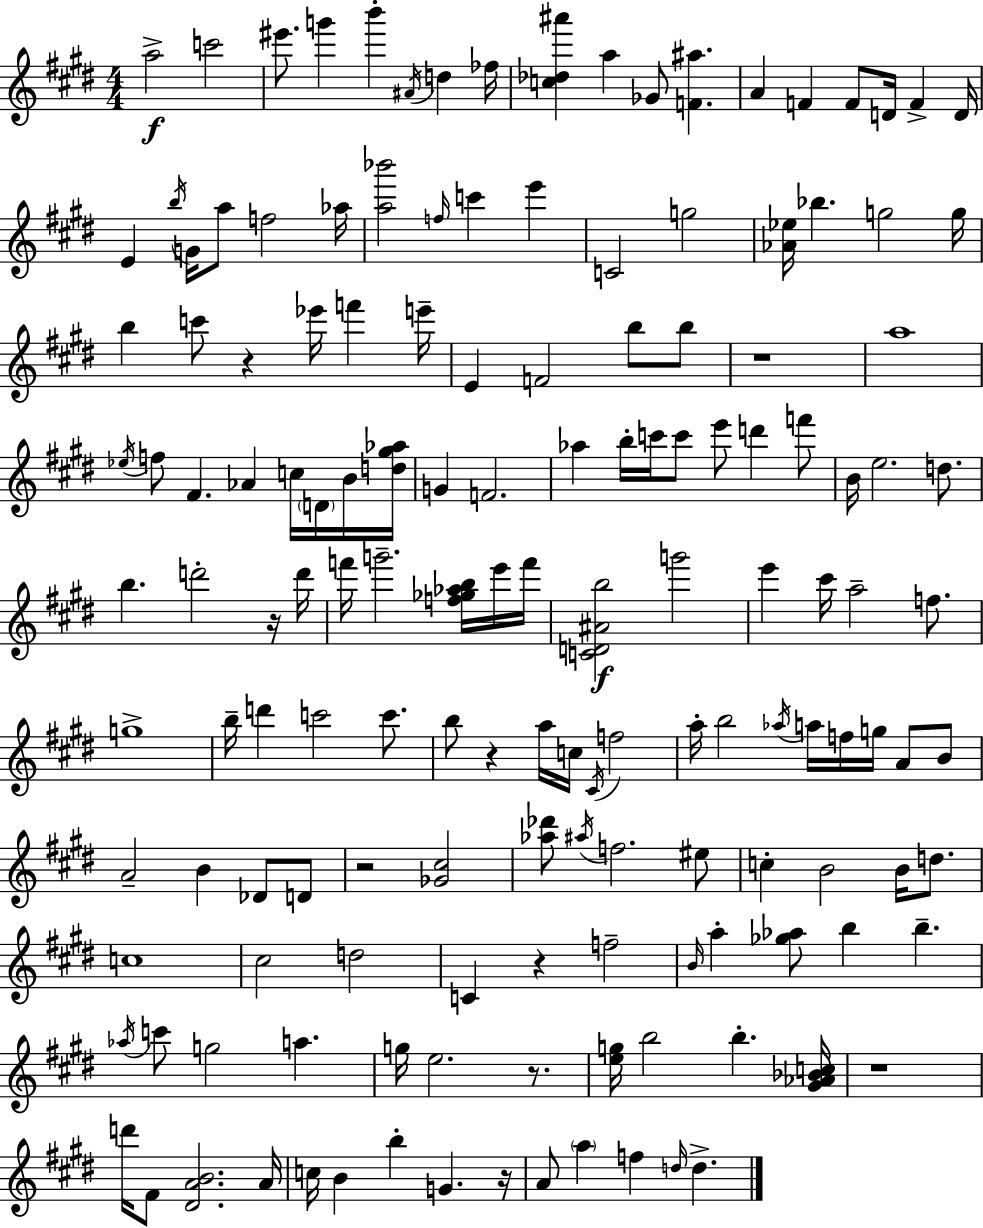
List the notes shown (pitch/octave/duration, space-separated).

A5/h C6/h E#6/e. G6/q B6/q {A#4/s} D5/q Fb5/s [C5,Db5,A#6]/q A5/q Gb4/e [F4,A#5]/q. A4/q F4/q F4/e D4/s F4/q D4/s E4/q {B5/s} G4/s A5/e F5/h Ab5/s [A5,Bb6]/h {F5/s} C6/q E6/q C4/h G5/h [Ab4,Eb5]/s Bb5/q. G5/h G5/s B5/q C6/e R/q Eb6/s F6/q E6/s E4/q F4/h B5/e B5/e R/w A5/w {Eb5/s} F5/e F#4/q. Ab4/q C5/s D4/s B4/s [D5,G#5,Ab5]/s G4/q F4/h. Ab5/q B5/s C6/s C6/e E6/e D6/q F6/e B4/s E5/h. D5/e. B5/q. D6/h R/s D6/s F6/s G6/h. [F5,Gb5,Ab5,B5]/s E6/s F6/s [C4,D4,A#4,B5]/h G6/h E6/q C#6/s A5/h F5/e. G5/w B5/s D6/q C6/h C6/e. B5/e R/q A5/s C5/s {C#4/s} F5/h A5/s B5/h {Ab5/s} A5/s F5/s G5/s A4/e B4/e A4/h B4/q Db4/e D4/e R/h [Gb4,C#5]/h [Ab5,Db6]/e {A#5/s} F5/h. E#5/e C5/q B4/h B4/s D5/e. C5/w C#5/h D5/h C4/q R/q F5/h {B4/s} A5/q [Gb5,Ab5]/e B5/q B5/q. {Ab5/s} C6/e G5/h A5/q. G5/s E5/h. R/e. [E5,G5]/s B5/h B5/q. [G#4,Ab4,Bb4,C5]/s R/w D6/s F#4/e [D#4,A4,B4]/h. A4/s C5/s B4/q B5/q G4/q. R/s A4/e A5/q F5/q {D5/s} D5/q.